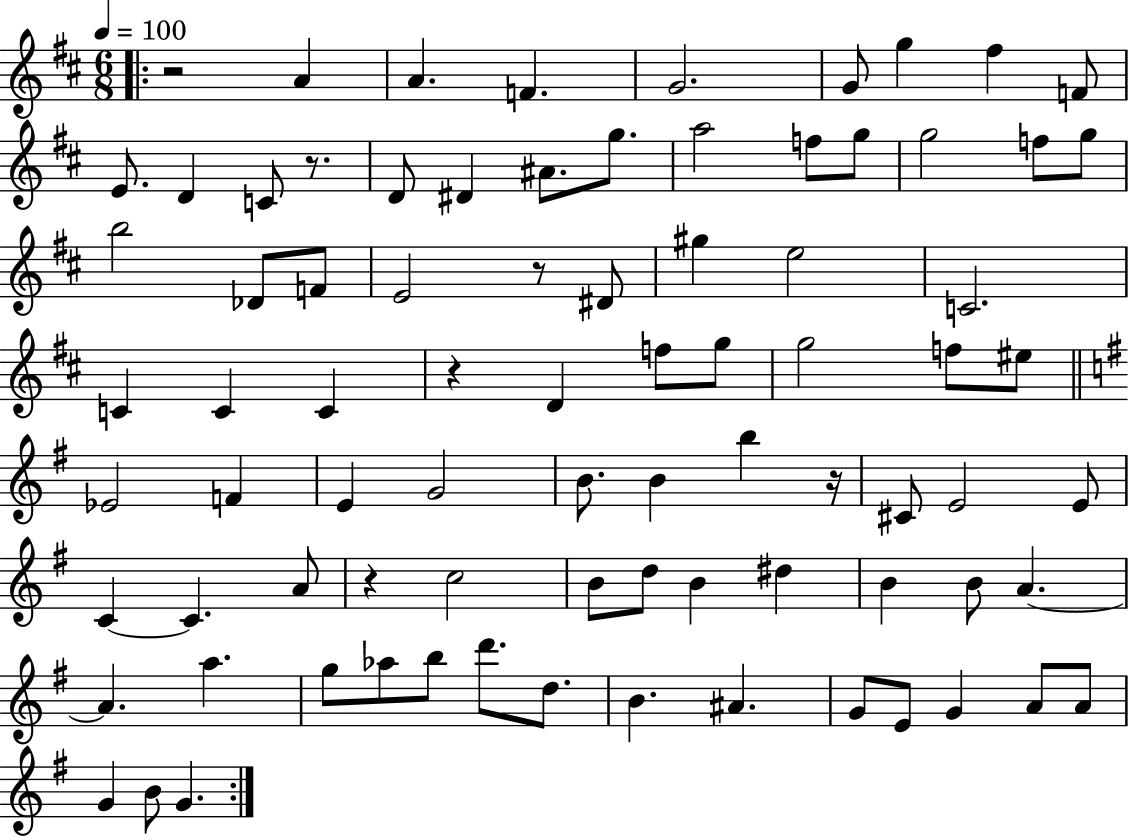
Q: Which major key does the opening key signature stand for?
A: D major